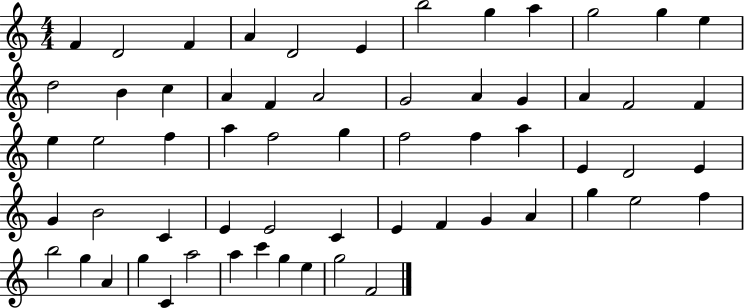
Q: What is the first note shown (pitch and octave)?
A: F4